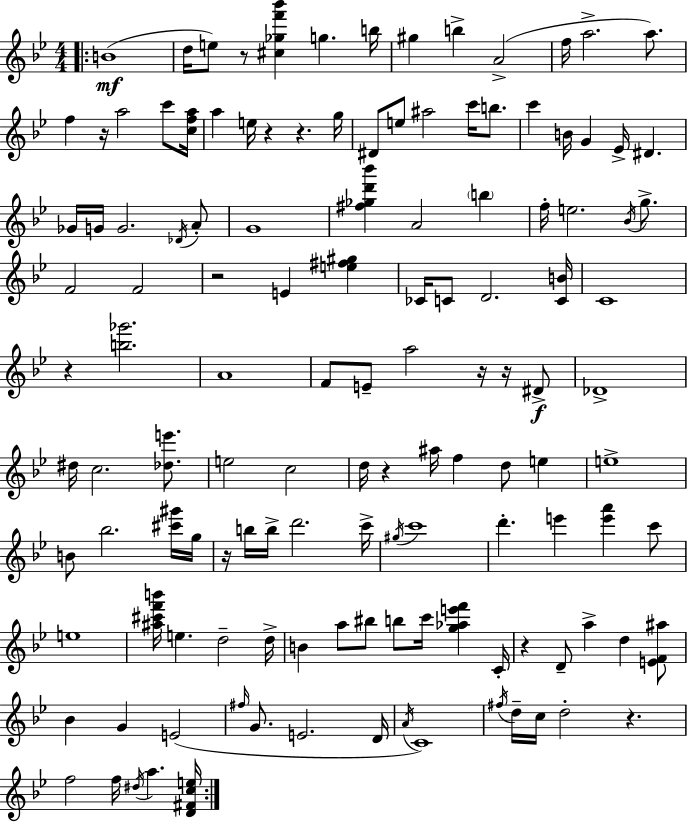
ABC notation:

X:1
T:
M:4/4
L:1/8
K:Bb
|: (!mf!=B8 | d/2 =e) z [^c_gf'b']2 =g3 =b/2 | ^g2 !accent!=b2 (!accent!A4 | f/2 !accent!a6 a3/2) |
f2 z/2 a4 c' [cfa]/2 | a2 =e/2 z2 z3 g/2 | ^D =e ^a4 c'/2 =b3/2 | c'2 =B/2 G2 !accent!E/2 ^D3 |
_G/2 =G/2 =G6 {/_D/2} .A | G8 | [^f_gd'b']2 A4 =b2 | .f/2 =e6 {/B/2} !accent!g3/2 |
F4 F4 | z4 =E2 [=e^f^g]2 | _C/2 =C D6 [=C=B]/2 | C8 |
z2 [=b_g']6 | A8 | F !tenuto!=E a4 z/2 z/2 !f!!accent!^D | !accent!_D8 |
^d/2 c6 [_d=e']3/2 | =e4 c4 | d/2 z2 ^a/2 f2 d =e2 | !accent!=e8 |
=B _b6 [^c'^g']/2 =g/2 | z/2 =b/2 !accent!=b/2 d'6 !accent!c'/2 | {/^g/2} c'8 | .d'3 =e'2 [=e'a']2 c' |
=e8 | [^a^c'f'=b']/2 =e3 !tenuto!d4 !accent!d/2 | =B2 a ^b =b c'/2 [g_a=e'f']2 .C/2 | z2 !tenuto!D !accent!a2 d2 [=EF^a] |
B2 G2 (=E4 | {^f/2} G3/2 =E6 D/2 | {/A/2} C8) | {/^f/2} !tenuto!d/2 c/2 .d4 z3 |
f4 f/2 {/^d/2} a3 [=D^Fc=e]/2 :|